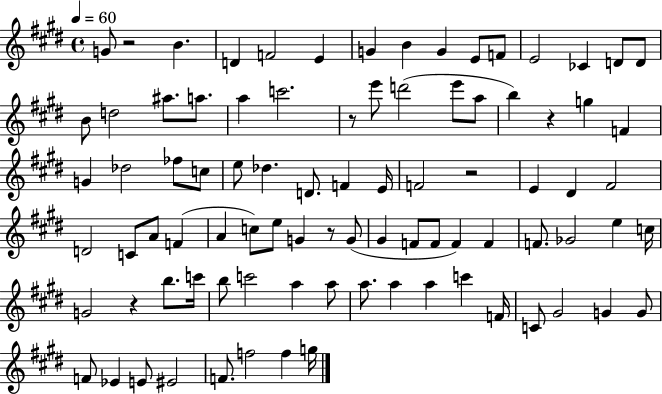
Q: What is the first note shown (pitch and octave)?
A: G4